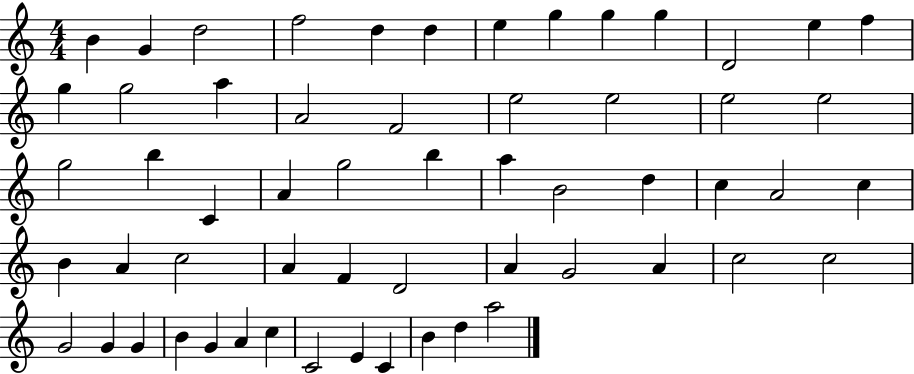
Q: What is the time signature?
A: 4/4